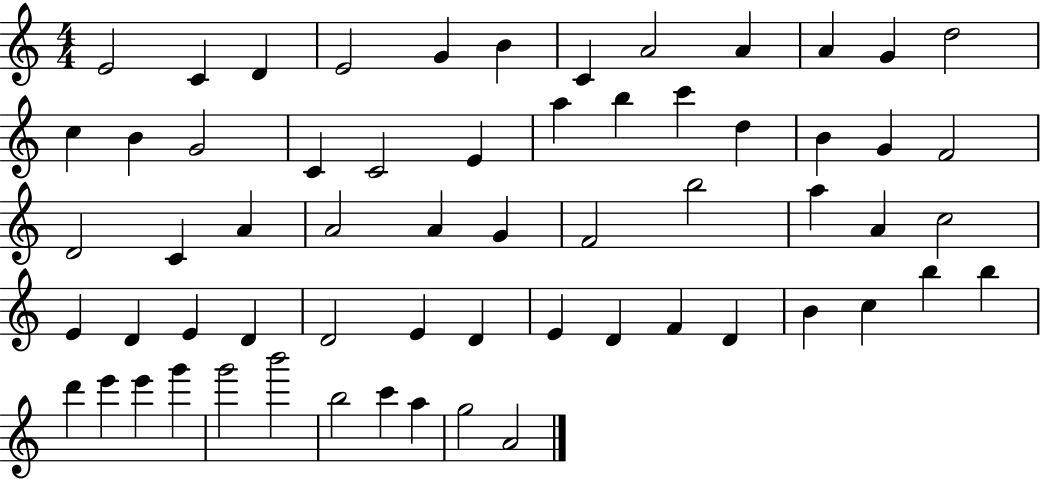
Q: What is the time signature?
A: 4/4